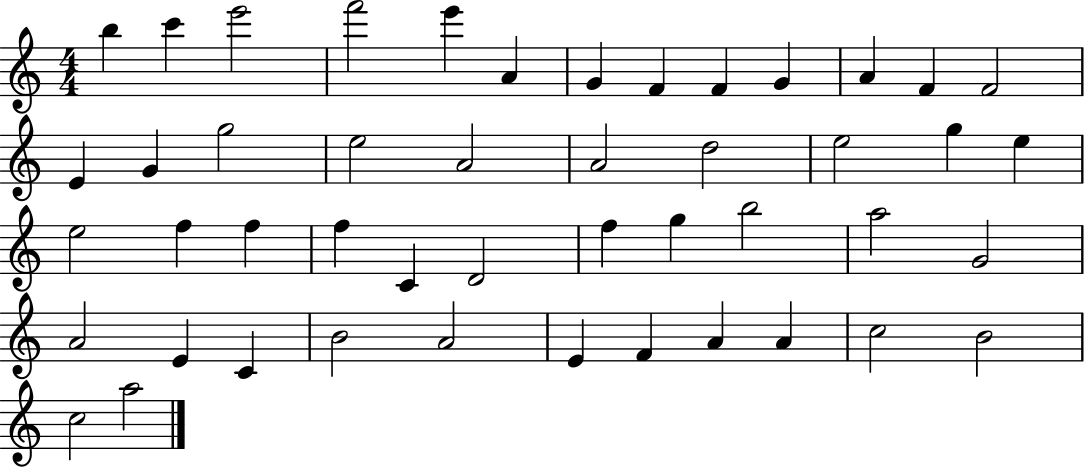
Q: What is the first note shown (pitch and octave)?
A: B5